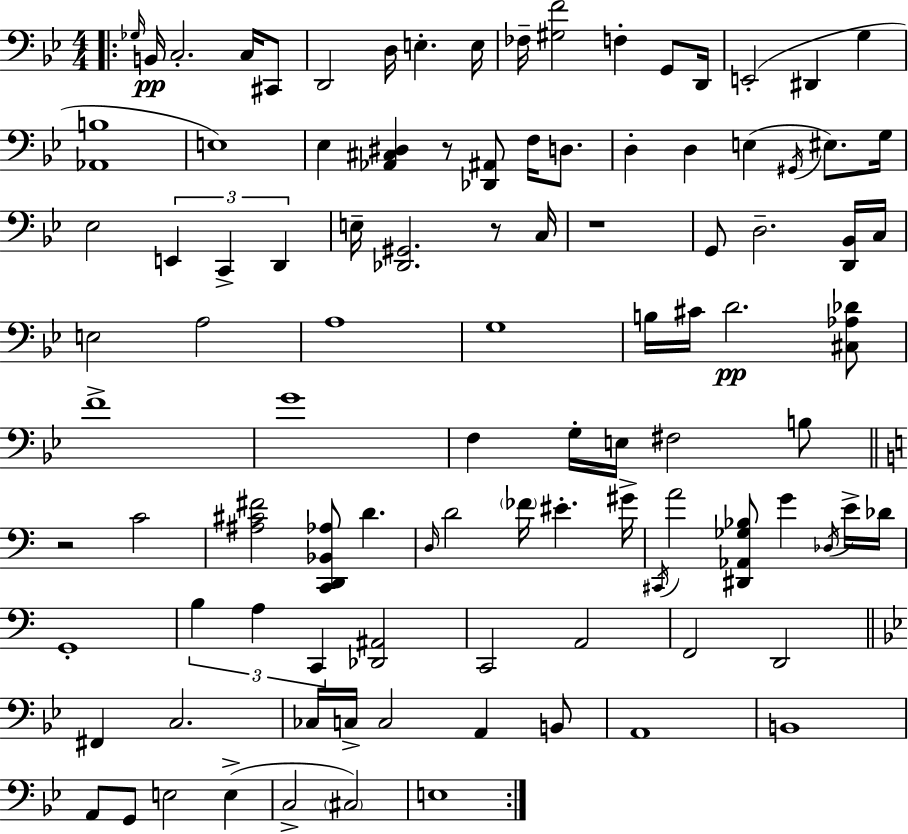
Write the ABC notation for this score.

X:1
T:
M:4/4
L:1/8
K:Gm clef=bass
|: {_G,/2} !pp!=B,,/2 .C,6 C,/2 ^C,, | D,,4 D,/2 .=E,3 =E,/2 | !tenuto!_F,/2 [^G,=F]4 .=F,2 =G,, D,,/2 | (.=E,,4 ^D,,2 G,2 |
[_A,,=B,]8 | =E,8) | E,2 [_A,,^C,^D,]2 z [_D,,^A,,] F,/2 =D,3/2 | .D,2 D,2 (=E,2 {/^G,,/2} ^E,3/2) =G,/2 |
E,4 (3=E,,2 !accent!C,,2 D,,2 | !tenuto!=E,/2 [_D,,^G,,]6 z C,/2 | z8 | G,, !tenuto!D,6 [D,,B,,]/2 C,/2 |
=E,4 A,4 | A,8 | G,8 | =B,/2 ^C/2 !pp!D6 [^C,_A,_D] |
!accent!F8 | G8 | F,2 .G,/2 =E,/2 ^F,4 =B, ||
K:C clef=bass
z4 C4 | [^A,^C^F]4 [=C,,D,,_B,,_A,] D3 | {D,/2} D4 _F/2 .^E3 !accent!^G/2 | {/^C,,/2} A4 [^D,,_A,,_G,_B,] =G2 {/_D,/2} !accent!E/2 _D/2 |
.G,,8 | (3B,2 A,2 C,,2 [_D,,^A,,]4 | C,,4 A,,4 | F,,4 D,,4 ||
K:Bb clef=bass
^F,,2 C,6 | _C,/2 !accent!=C,/2 =C,4 A,,2 =B,, | A,,8 | =B,,8 |
A,, G,, =E,4 (!accent!=E,2 | !accent!C,4 ^C,4) | =E,8 :|